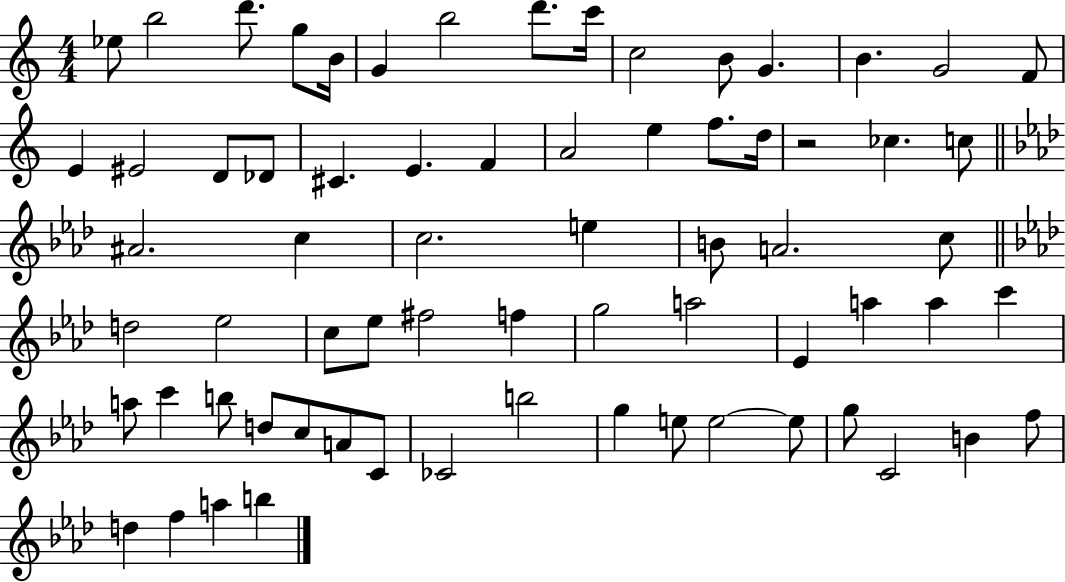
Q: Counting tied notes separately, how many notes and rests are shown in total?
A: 69